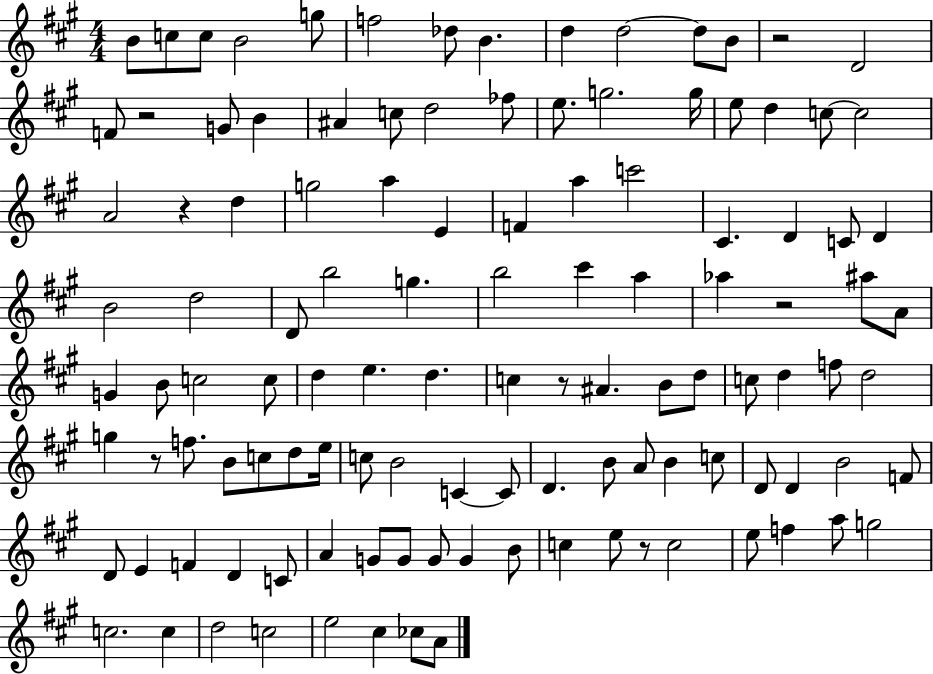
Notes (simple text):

B4/e C5/e C5/e B4/h G5/e F5/h Db5/e B4/q. D5/q D5/h D5/e B4/e R/h D4/h F4/e R/h G4/e B4/q A#4/q C5/e D5/h Fb5/e E5/e. G5/h. G5/s E5/e D5/q C5/e C5/h A4/h R/q D5/q G5/h A5/q E4/q F4/q A5/q C6/h C#4/q. D4/q C4/e D4/q B4/h D5/h D4/e B5/h G5/q. B5/h C#6/q A5/q Ab5/q R/h A#5/e A4/e G4/q B4/e C5/h C5/e D5/q E5/q. D5/q. C5/q R/e A#4/q. B4/e D5/e C5/e D5/q F5/e D5/h G5/q R/e F5/e. B4/e C5/e D5/e E5/s C5/e B4/h C4/q C4/e D4/q. B4/e A4/e B4/q C5/e D4/e D4/q B4/h F4/e D4/e E4/q F4/q D4/q C4/e A4/q G4/e G4/e G4/e G4/q B4/e C5/q E5/e R/e C5/h E5/e F5/q A5/e G5/h C5/h. C5/q D5/h C5/h E5/h C#5/q Cb5/e A4/e